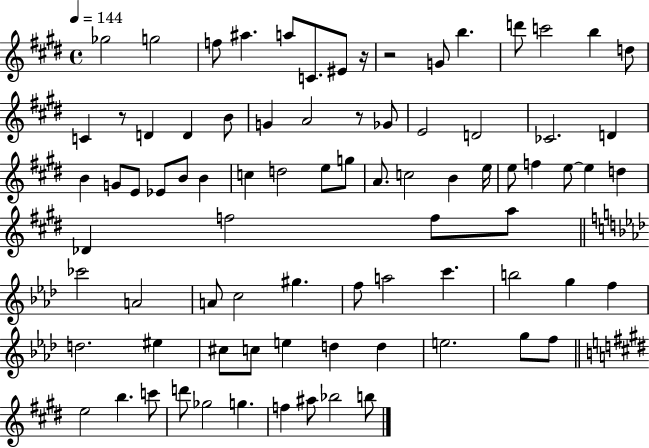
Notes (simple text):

Gb5/h G5/h F5/e A#5/q. A5/e C4/e. E#4/e R/s R/h G4/e B5/q. D6/e C6/h B5/q D5/e C4/q R/e D4/q D4/q B4/e G4/q A4/h R/e Gb4/e E4/h D4/h Cb4/h. D4/q B4/q G4/e E4/e Eb4/e B4/e B4/q C5/q D5/h E5/e G5/e A4/e. C5/h B4/q E5/s E5/e F5/q E5/e E5/q D5/q Db4/q F5/h F5/e A5/e Cb6/h A4/h A4/e C5/h G#5/q. F5/e A5/h C6/q. B5/h G5/q F5/q D5/h. E#5/q C#5/e C5/e E5/q D5/q D5/q E5/h. G5/e F5/e E5/h B5/q. C6/e D6/e Gb5/h G5/q. F5/q A#5/e Bb5/h B5/e